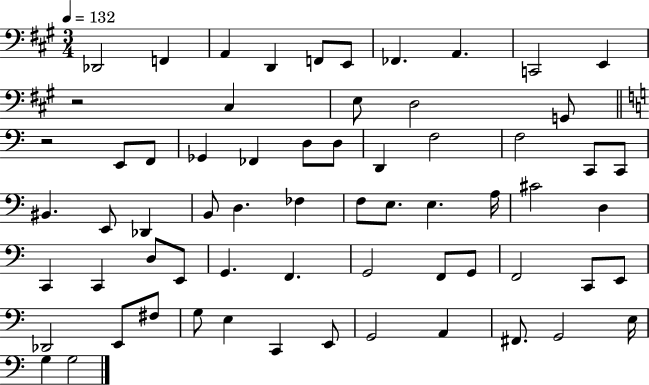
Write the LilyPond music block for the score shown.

{
  \clef bass
  \numericTimeSignature
  \time 3/4
  \key a \major
  \tempo 4 = 132
  des,2 f,4 | a,4 d,4 f,8 e,8 | fes,4. a,4. | c,2 e,4 | \break r2 cis4 | e8 d2 g,8 | \bar "||" \break \key a \minor r2 e,8 f,8 | ges,4 fes,4 d8 d8 | d,4 f2 | f2 c,8 c,8 | \break bis,4. e,8 des,4 | b,8 d4. fes4 | f8 e8. e4. a16 | cis'2 d4 | \break c,4 c,4 d8 e,8 | g,4. f,4. | g,2 f,8 g,8 | f,2 c,8 e,8 | \break des,2 e,8 fis8 | g8 e4 c,4 e,8 | g,2 a,4 | fis,8. g,2 e16 | \break g4 g2 | \bar "|."
}